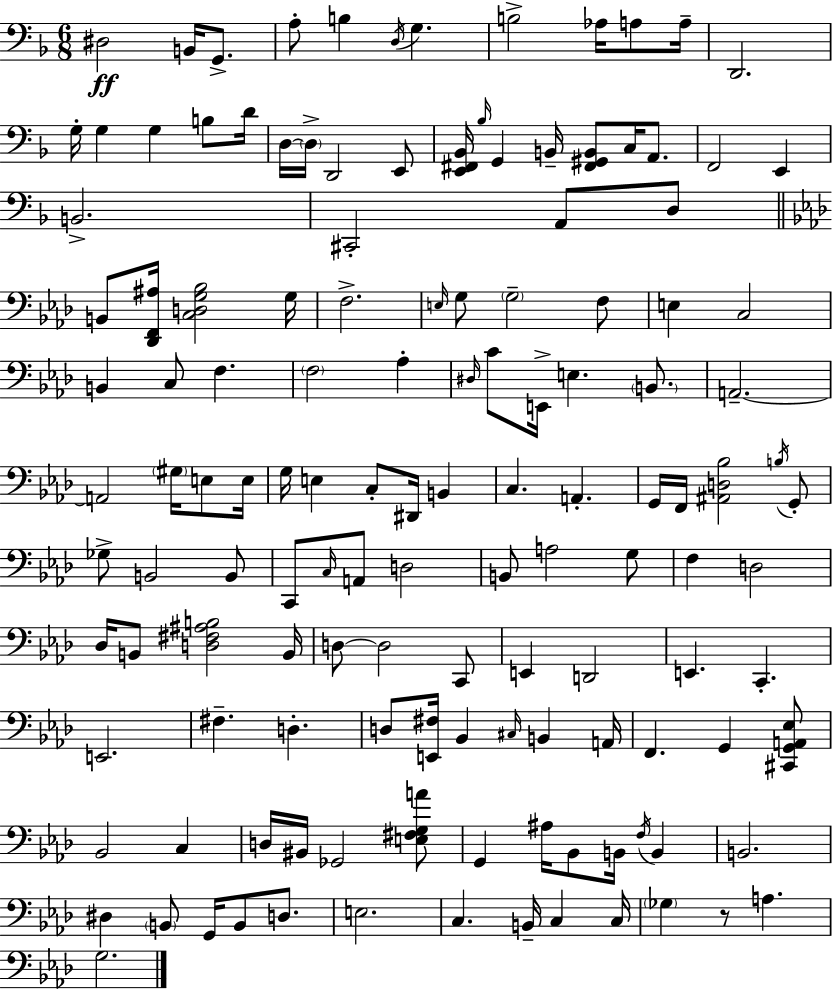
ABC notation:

X:1
T:
M:6/8
L:1/8
K:Dm clef=bass
!ff!^D,4 =B,,/2 !accent!G,,3/2 | .A, =B,2 {/D,/2} G,3 | !accent!=B,4 _A,/2 =A, !tenuto!=A,/2 | D,,6 |
.G,/2 G,2 G,2 =B, D/2 | D,/2- !accent!D,/2 D,,4 E,, | [E,,^F,,B,,]/2 {B,/2} G,,2 !tenuto!=B,,/2 [^F,,^G,,=B,,] C,/2 A,,3/2 | F,,4 E,,2 |
!accent!=B,,6 | .^C,,4 A,, D, ||
K:Ab clef=bass
=B,, [D,,F,,^A,]/2 [C,=D,G,_B,]4 G,/2 | !accent!F,6 | {=E,/2} G, !tenuto!G,4 F, | =E,2 C,4 |
=B,,2 C, F,3 | F,4 .A,2 | {^D,/2} C !accent!=E,,/2 =E,3 =B,,3/2 | !tenuto!=A,,6- |
=A,,4 ^G,/2 =E, =E,/2 | G,/2 =E,2 .C, ^D,,/2 =B,,2 | C,3 .=A,,3 | G,,/2 F,,/2 [^A,,=D,B,]4 {/=B,/2} .G,, |
!accent!_G, =B,,4 =B,, | C,, {C,/2} =A,, =D,4 | =B,, =A,4 G, | F,2 =D,4 |
D,/2 =B,, [=D,^F,^A,=B,]4 =B,,/2 | =D,- =D,4 C,, | =E,,2 =D,,4 | =E,,3 .C,,3 |
=E,,6 | !tenuto!^F,3 .=D,3 | =D, [=E,,^F,]/2 B,,2 {^C,/2} =B,,2 =A,,/2 | F,,3 G,,2 [^C,,G,,=A,,E,] |
B,,4 C,2 | =D,/2 ^B,,/2 _G,,4 [=E,^F,=G,=A] | G,,2 ^A,/2 B,, =B,,/2 {/F,/2} =B,,2 | =B,,6 |
^D,2 =B,, G,,/2 =B,, =D,3/2 | =E,6 | C,3 !tenuto!=B,,/2 C,2 C,/2 | _G,2 z =A,3 |
G,6 |]